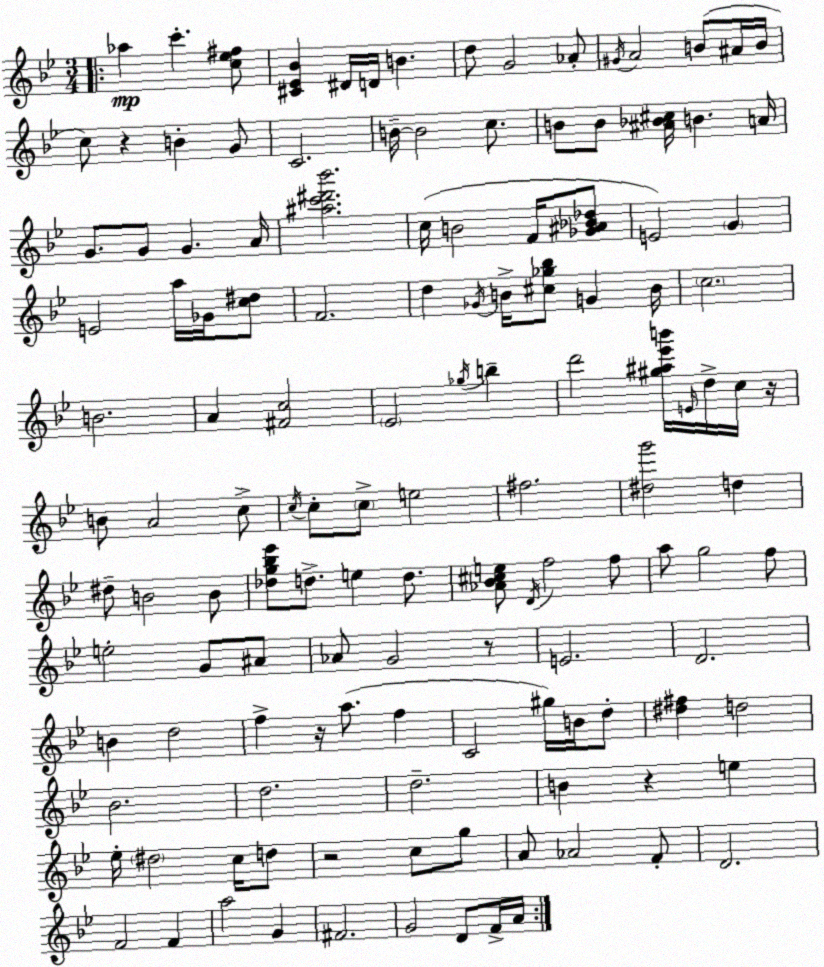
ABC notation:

X:1
T:
M:3/4
L:1/8
K:Gm
|: !mp!_a2 .c'3 [ce^f] | [^CEB]2 ^D/2 =D/2 =B3 | d G4 ._A | {/^G/2} A4 (=B ^A/2 =B/2 |
c) z2 .=B2 G | C6 | !tenuto!=B/2- =B4 c3/2 | =B =B [^A_B^c]/2 =B3 =A/2 |
G3/2 G G3 A/2 | [^ac'^d'b']6 | (c/2 =B4 F/2 [_G^A_B_d] | =E4) G2 |
=E4 a/2 _G/2 [c^d] | F6 | d2 {/_G/2} !accent!=B/2 [^c_g_b] =G2 =B/2 | c6 |
=B6 | A2 [^Fc]4 | E4 {/_g/2} !tenuto!=b2 | d'4 [^g^ae'=b']/2 {=E/2} !accent!d/2 c/2 z/2 |
=B A4 !accent!c | {/c/2} .c !accent!c =e4 | ^f6 | [^dg']4 =d2 |
!tenuto!^d =B4 =B | [_dgbe'] !accent!=d3/2 =e2 =d3/2 | [_AB^c=e] {/D/2} f4 f | a g4 f |
.=e4 G ^A | _A G4 z | =E6 | D6 |
=B2 d4 | !accent!f2 z/2 (a3/2 f2 | C4 ^g/2) =B/2 .d | [^d^f]2 =d4 |
B6 | d6 | !tenuto!d6 | =B2 z2 =e2 |
.e/2 ^d4 c/2 =d | z4 c g | A _A4 .F | D6 |
F4 F2 | a4 G2 | ^F6 | G4 D !accent!F/2 A/2 :|